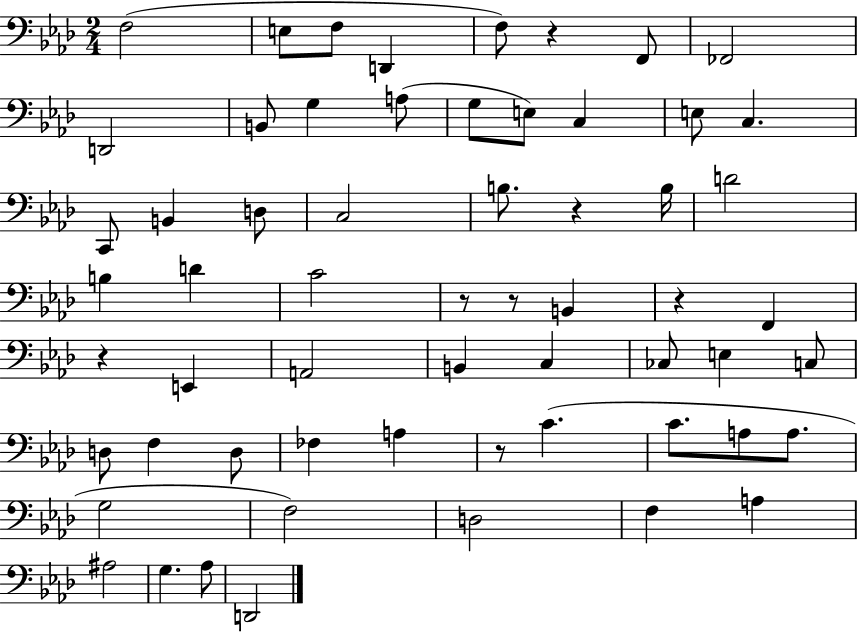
F3/h E3/e F3/e D2/q F3/e R/q F2/e Fb2/h D2/h B2/e G3/q A3/e G3/e E3/e C3/q E3/e C3/q. C2/e B2/q D3/e C3/h B3/e. R/q B3/s D4/h B3/q D4/q C4/h R/e R/e B2/q R/q F2/q R/q E2/q A2/h B2/q C3/q Cb3/e E3/q C3/e D3/e F3/q D3/e Fb3/q A3/q R/e C4/q. C4/e. A3/e A3/e. G3/h F3/h D3/h F3/q A3/q A#3/h G3/q. Ab3/e D2/h